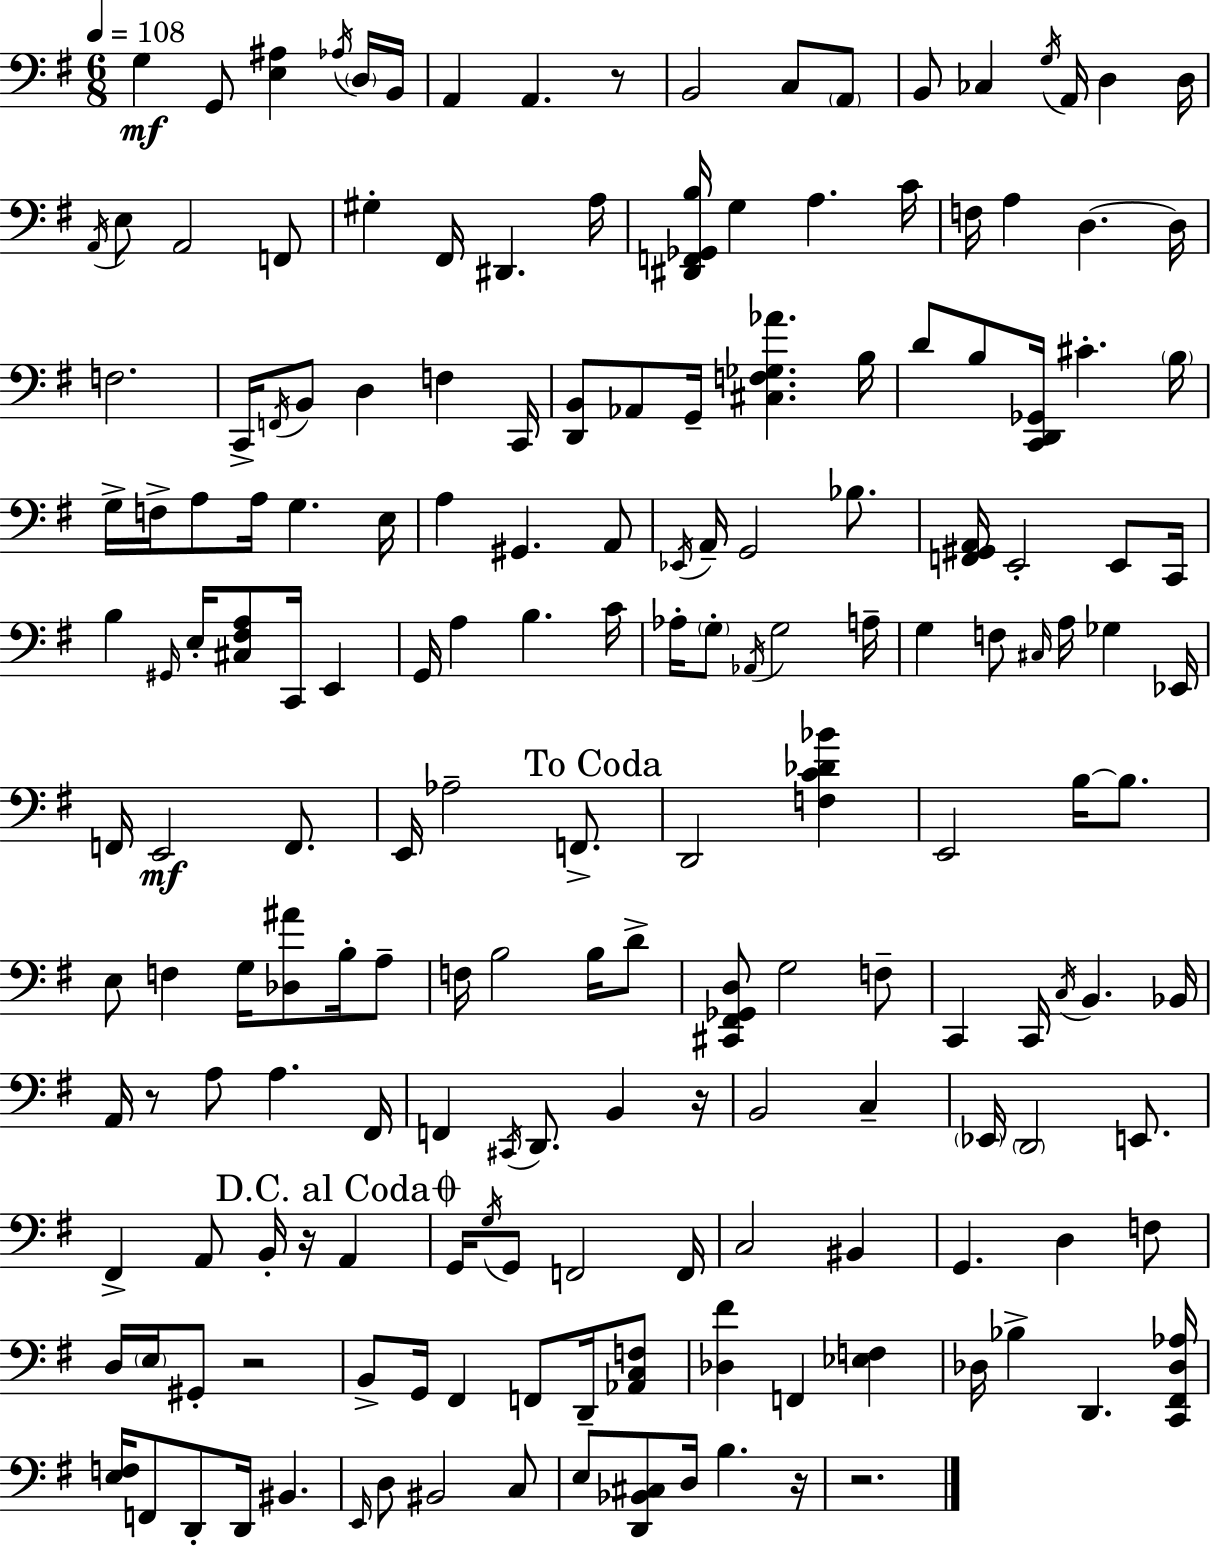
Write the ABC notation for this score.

X:1
T:
M:6/8
L:1/8
Q:1/4=108
K:G clef=bass
!mf!G,2 G,, [E,^A,]2 {/_A,/2} D,/2 B,,/2 | A,,2 A,,3 z | B,,4 C, A,, | B,, _C,2 {/G,/2} A,,/2 D,2 D,/2 |
{/A,,/2} E, A,,4 =F,, | .^G,2 F,,/2 ^D,,3 A,/2 | [^D,,=F,,_G,,B,]/2 =G,2 A,3 C/2 | =F,/2 A,2 D,3- D,/2 |
=F,6 | !accent!C,,/2 {/=F,,/2} B,, D,2 =F,2 C,,/2 | [D,,B,,] _A,, !tenuto!G,,/2 [^C,=F,_G,_A]3 B,/2 | D B, [C,,D,,_G,,]/2 .^C3 B,/2 |
!accent!G,/2 !accent!=F,/2 A, A,/2 G,3 E,/2 | A,2 ^G,,3 A,, | {/_E,,/2} !tenuto!A,,/2 G,,4 _B,3/2 | [=F,,^G,,A,,]/2 .E,,4 E,, C,,/2 |
B,2 {^G,,/2} .E,/2 [^C,F,A,] =C,,/2 E,,2 | G,,/2 A,2 B,3 C/2 | ._A,/2 .G, {/_A,,/2} G,4 !tenuto!=A,/2 | G,2 =F, {^C,/2} A,/2 _G,2 _E,,/2 |
=F,,/2 !mf!E,,4 =F,,3/2 | E,,/2 !tenuto!_A,4 !accent!=F,,3/2 "^To Coda"| D,,4 [=F,C_D_B]2 | E,,4 B,/2- B,3/2 |
E, =F,2 G,/2 [_D,^A] .B,/2 !tenuto!=A, | =F,/2 B,4 B,/2 !accent!D | [^C,,F,,_G,,D,] =G,4 !tenuto!=F, | C,,2 C,,/2 {/C,/2} B,,3 _B,,/2 |
A,,/2 z A, A,3 F,,/2 | =F,,2 {/^C,,/2} D,,3/2 B,,2 z/2 | B,,4 !tenuto!C,2 | _E,,/2 D,,4 =E,,3/2 |
!accent!F,,2 A,, .B,,/2 z/2 A,,2 "^D.C. al Coda"| !coda!G,,/2 {/G,/2} G,, =F,,4 =F,,/2 | C,4 ^B,,2 | G,,3 D,2 =F, |
D,/2 E,/2 .^G,, z4 | !accent!B,, G,,/2 F,,2 =F,, !tenuto!D,,/2 [_A,,C,=F,] | [_D,F]2 =F,,2 [_E,=F,]2 | _D,/2 !accent!_B,2 =D,,3 [C,,F,,_D,_A,]/2 |
[E,=F,]/2 =F,, .D,, D,,/2 ^B,,3 | {E,,/2} D, ^B,,4 C, | E, [D,,_B,,^C,] D,/2 =B,3 z/2 | z6 |]